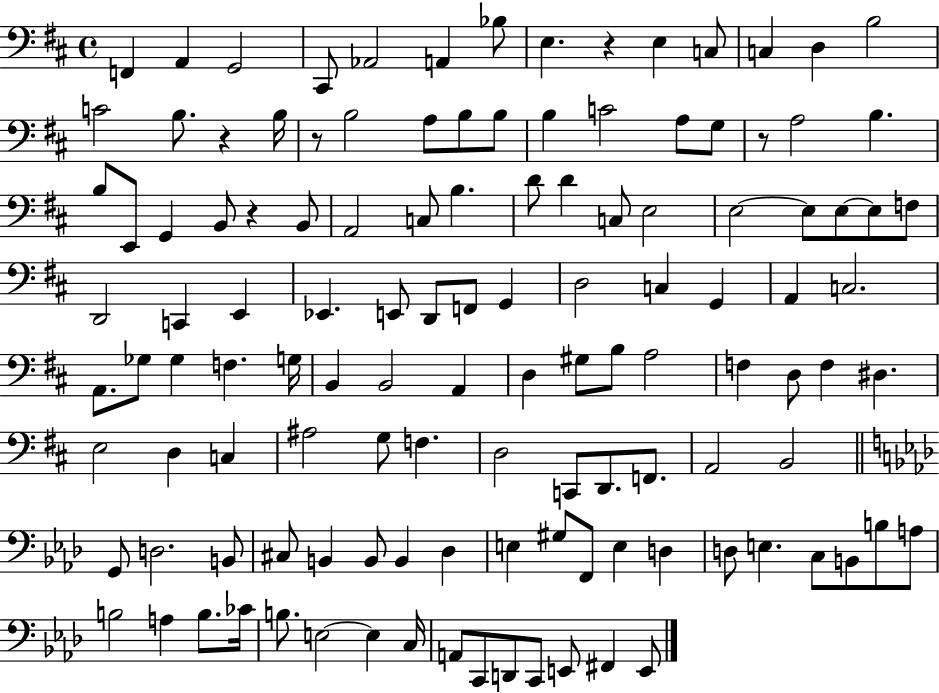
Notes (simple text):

F2/q A2/q G2/h C#2/e Ab2/h A2/q Bb3/e E3/q. R/q E3/q C3/e C3/q D3/q B3/h C4/h B3/e. R/q B3/s R/e B3/h A3/e B3/e B3/e B3/q C4/h A3/e G3/e R/e A3/h B3/q. B3/e E2/e G2/q B2/e R/q B2/e A2/h C3/e B3/q. D4/e D4/q C3/e E3/h E3/h E3/e E3/e E3/e F3/e D2/h C2/q E2/q Eb2/q. E2/e D2/e F2/e G2/q D3/h C3/q G2/q A2/q C3/h. A2/e. Gb3/e Gb3/q F3/q. G3/s B2/q B2/h A2/q D3/q G#3/e B3/e A3/h F3/q D3/e F3/q D#3/q. E3/h D3/q C3/q A#3/h G3/e F3/q. D3/h C2/e D2/e. F2/e. A2/h B2/h G2/e D3/h. B2/e C#3/e B2/q B2/e B2/q Db3/q E3/q G#3/e F2/e E3/q D3/q D3/e E3/q. C3/e B2/e B3/e A3/e B3/h A3/q B3/e. Cb4/s B3/e. E3/h E3/q C3/s A2/e C2/e D2/e C2/e E2/e F#2/q E2/e